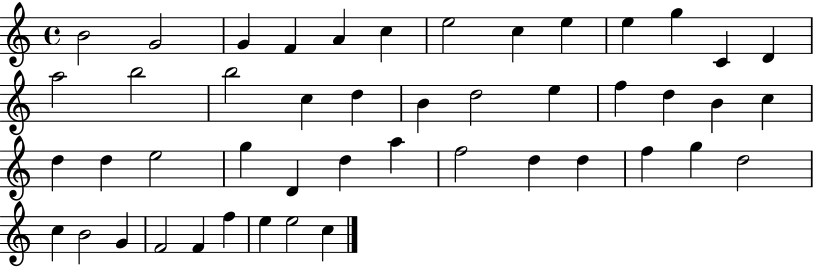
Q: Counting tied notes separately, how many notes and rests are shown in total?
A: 47